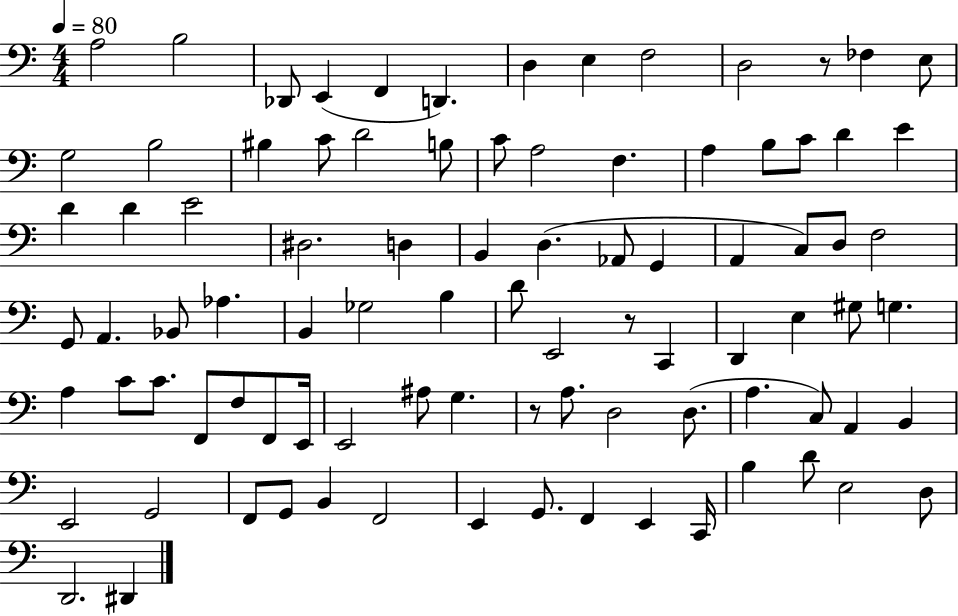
{
  \clef bass
  \numericTimeSignature
  \time 4/4
  \key c \major
  \tempo 4 = 80
  a2 b2 | des,8 e,4( f,4 d,4.) | d4 e4 f2 | d2 r8 fes4 e8 | \break g2 b2 | bis4 c'8 d'2 b8 | c'8 a2 f4. | a4 b8 c'8 d'4 e'4 | \break d'4 d'4 e'2 | dis2. d4 | b,4 d4.( aes,8 g,4 | a,4 c8) d8 f2 | \break g,8 a,4. bes,8 aes4. | b,4 ges2 b4 | d'8 e,2 r8 c,4 | d,4 e4 gis8 g4. | \break a4 c'8 c'8. f,8 f8 f,8 e,16 | e,2 ais8 g4. | r8 a8. d2 d8.( | a4. c8) a,4 b,4 | \break e,2 g,2 | f,8 g,8 b,4 f,2 | e,4 g,8. f,4 e,4 c,16 | b4 d'8 e2 d8 | \break d,2. dis,4 | \bar "|."
}